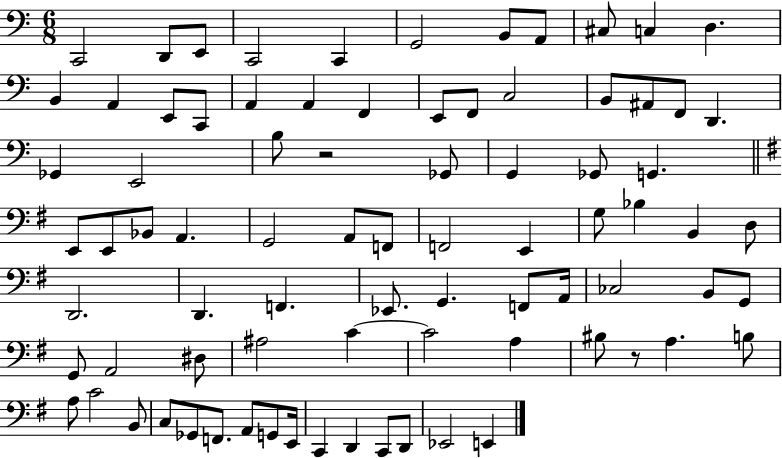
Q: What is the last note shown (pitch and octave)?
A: E2